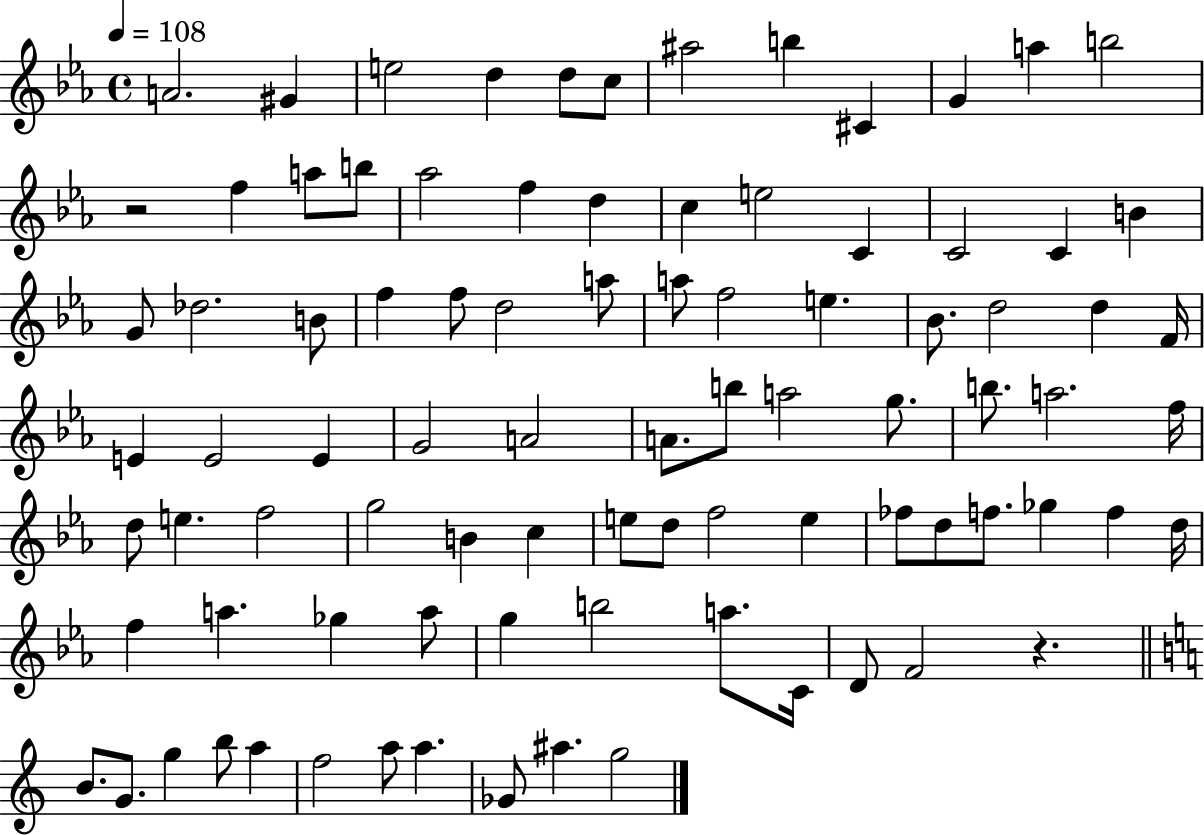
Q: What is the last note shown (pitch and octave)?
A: G5